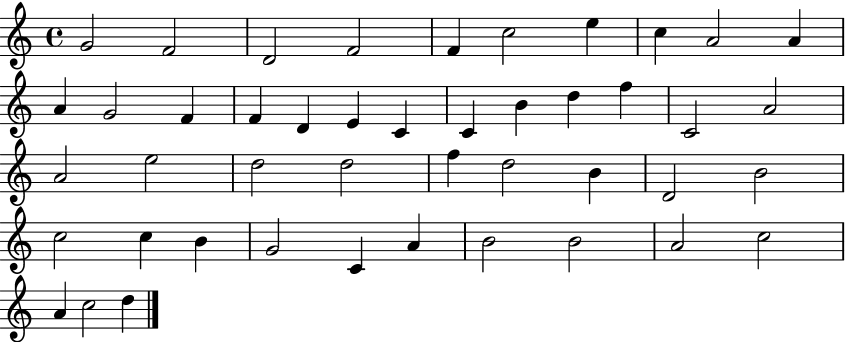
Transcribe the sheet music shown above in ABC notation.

X:1
T:
M:C
L:1/8
K:C
G4 F4 | D4 F4 | F2 c4 e2 | c2 A4 A2 |
A2 G4 F2 | F2 D2 E2 C2 | C2 B2 d2 f2 | C4 A4 |
A4 e4 | d4 d4 | f2 d4 B2 | D4 B4 |
c4 c2 B2 | G4 C2 A2 | B4 B4 | A4 c4 |
A2 c4 d2 |]